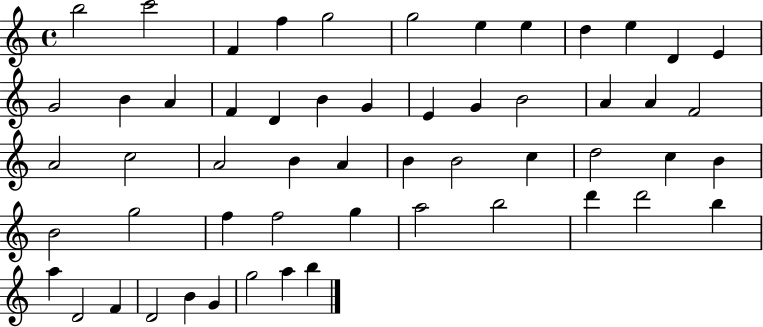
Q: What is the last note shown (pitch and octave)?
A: B5